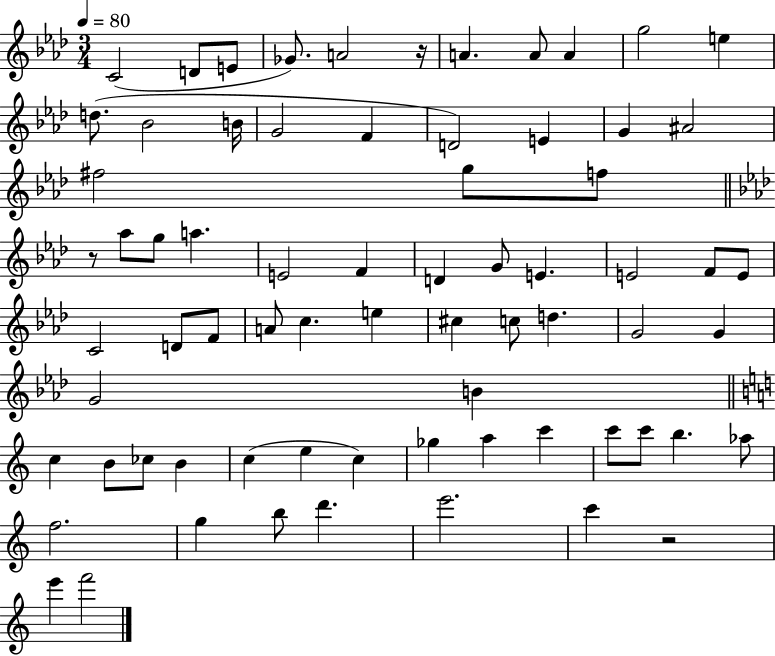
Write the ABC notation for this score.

X:1
T:
M:3/4
L:1/8
Q:1/4=80
K:Ab
(C4 =D =E | _G3/2) =A4 z/2 | =A3 =A =A2 | g4 =e2 |
(=d3/2 B4 =B/2 | G4 F2 | =D4) =E2 | G2 ^A4 |
^f4 g =f ||
K:Ab
z a g =a3 | =E4 F2 | =D2 G =E3 | =E4 F =E |
C4 =D F | =A c3 =e2 | ^c2 =c =d3 | G4 G2 |
G4 =B2 ||
K:Am
c2 B _c B2 | (c2 e2 c2) | _g2 a2 c'2 | c' c' b3 _a |
f6 | g2 b d'3 | e'6 | c'2 z4 |
e'2 f'4 |]